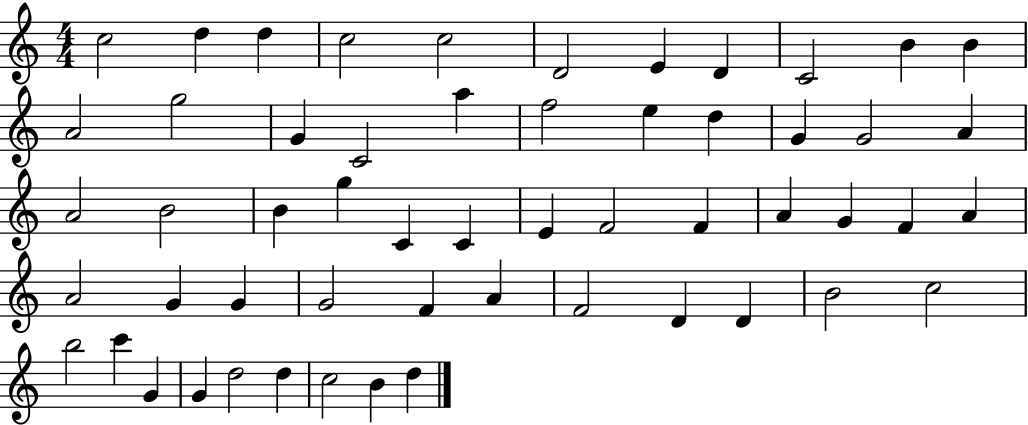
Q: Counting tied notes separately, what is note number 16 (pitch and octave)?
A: A5